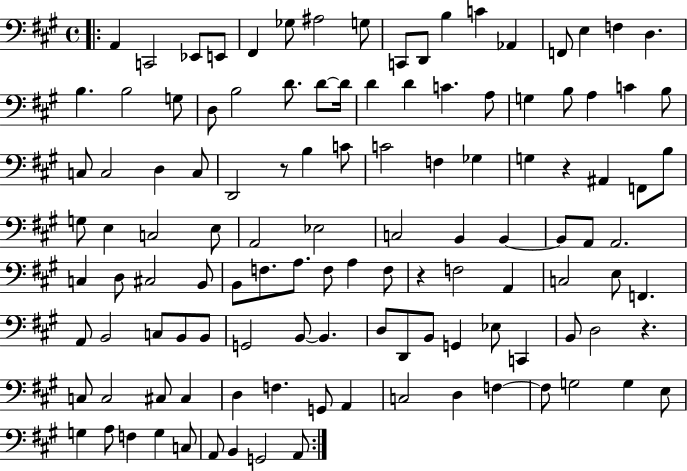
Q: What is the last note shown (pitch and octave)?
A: A2